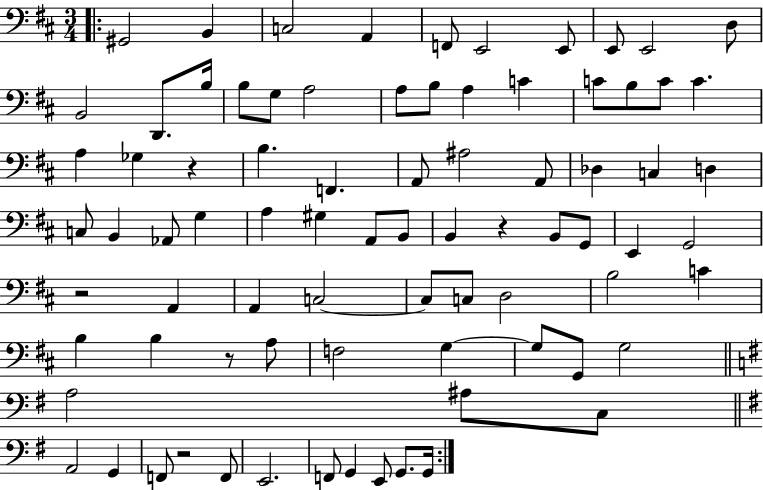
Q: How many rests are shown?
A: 5